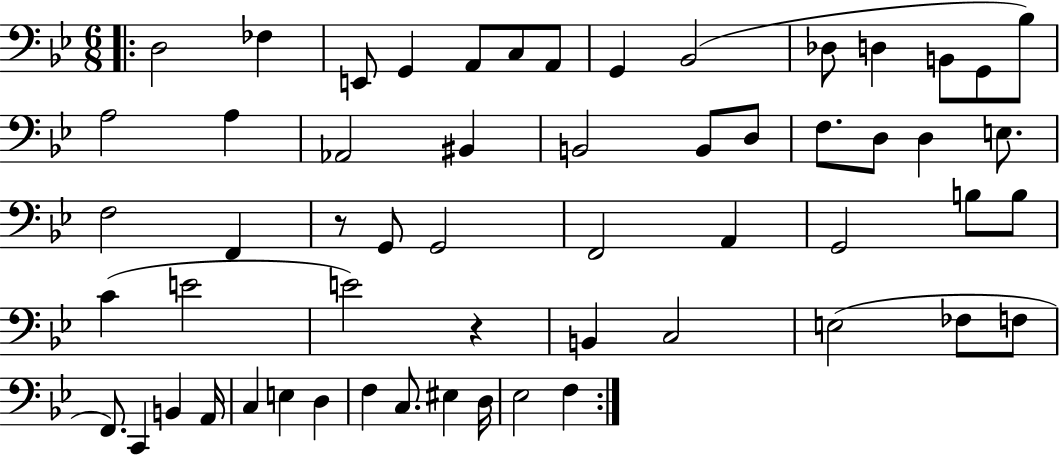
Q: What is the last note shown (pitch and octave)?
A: F3